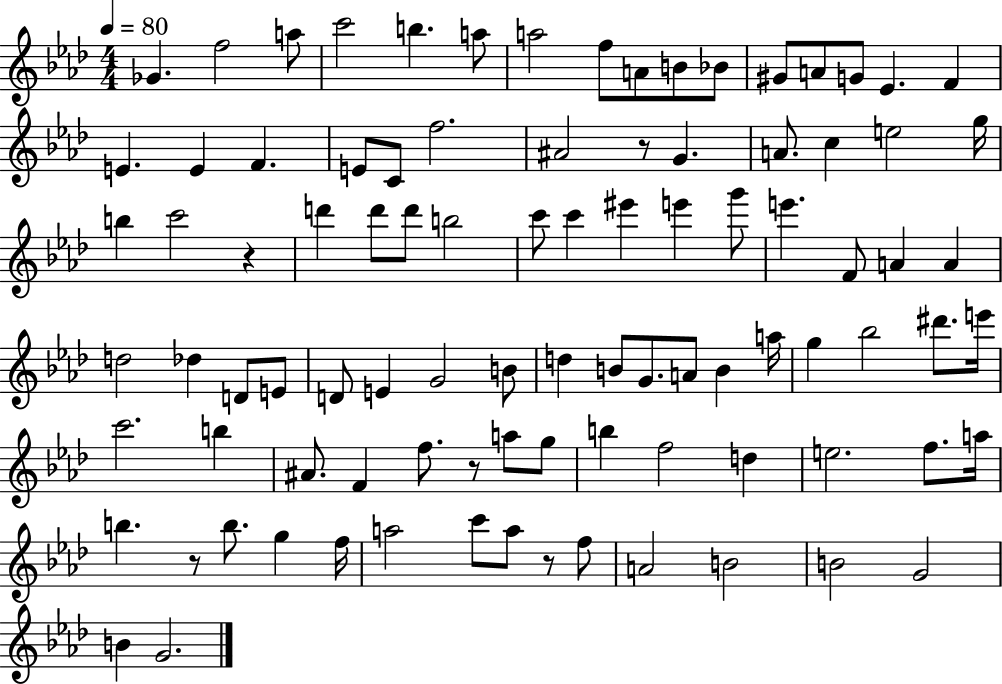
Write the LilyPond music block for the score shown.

{
  \clef treble
  \numericTimeSignature
  \time 4/4
  \key aes \major
  \tempo 4 = 80
  ges'4. f''2 a''8 | c'''2 b''4. a''8 | a''2 f''8 a'8 b'8 bes'8 | gis'8 a'8 g'8 ees'4. f'4 | \break e'4. e'4 f'4. | e'8 c'8 f''2. | ais'2 r8 g'4. | a'8. c''4 e''2 g''16 | \break b''4 c'''2 r4 | d'''4 d'''8 d'''8 b''2 | c'''8 c'''4 eis'''4 e'''4 g'''8 | e'''4. f'8 a'4 a'4 | \break d''2 des''4 d'8 e'8 | d'8 e'4 g'2 b'8 | d''4 b'8 g'8. a'8 b'4 a''16 | g''4 bes''2 dis'''8. e'''16 | \break c'''2. b''4 | ais'8. f'4 f''8. r8 a''8 g''8 | b''4 f''2 d''4 | e''2. f''8. a''16 | \break b''4. r8 b''8. g''4 f''16 | a''2 c'''8 a''8 r8 f''8 | a'2 b'2 | b'2 g'2 | \break b'4 g'2. | \bar "|."
}